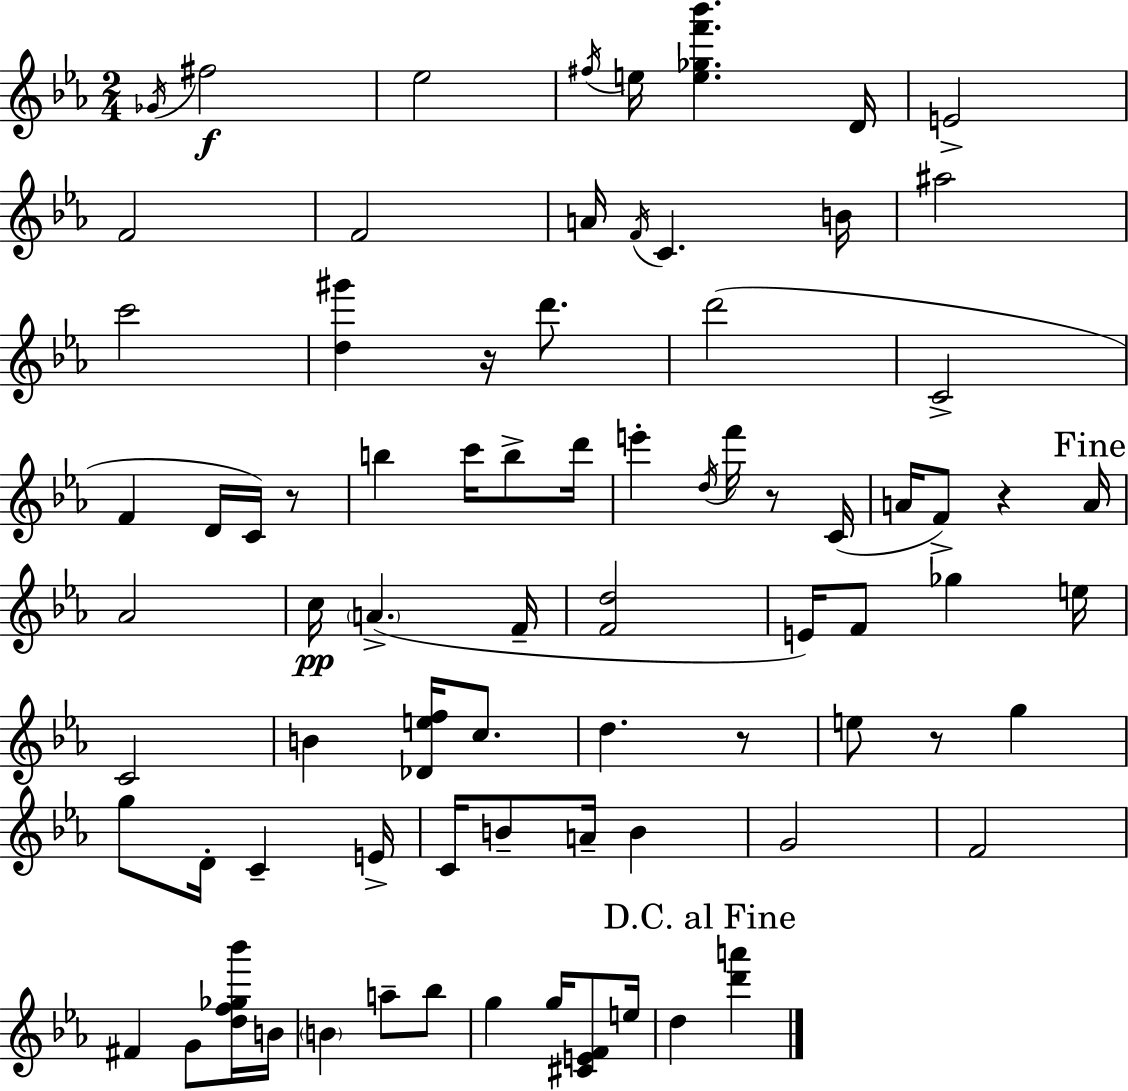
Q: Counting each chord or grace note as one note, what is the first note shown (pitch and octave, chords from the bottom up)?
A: Gb4